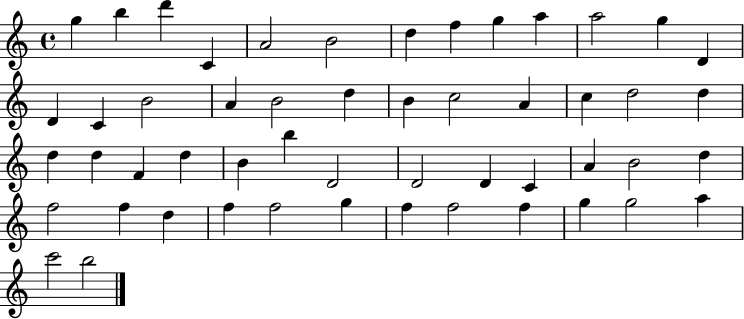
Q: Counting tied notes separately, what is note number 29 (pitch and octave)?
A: D5